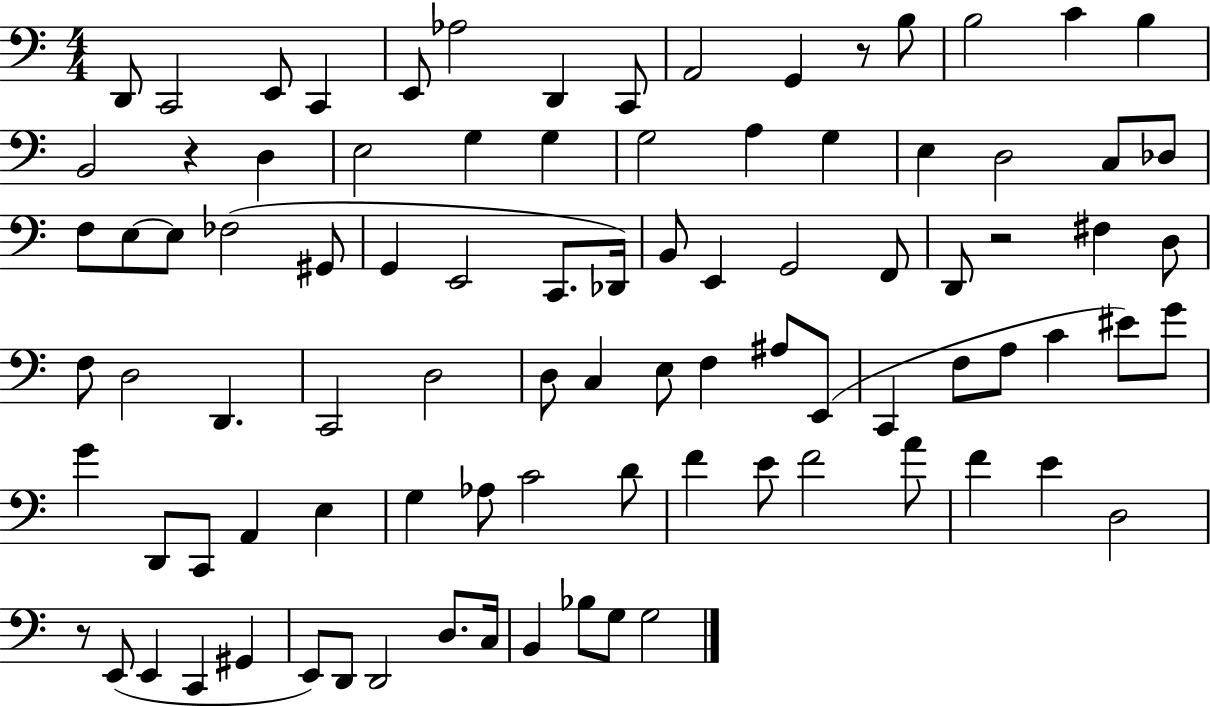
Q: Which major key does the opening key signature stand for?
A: C major